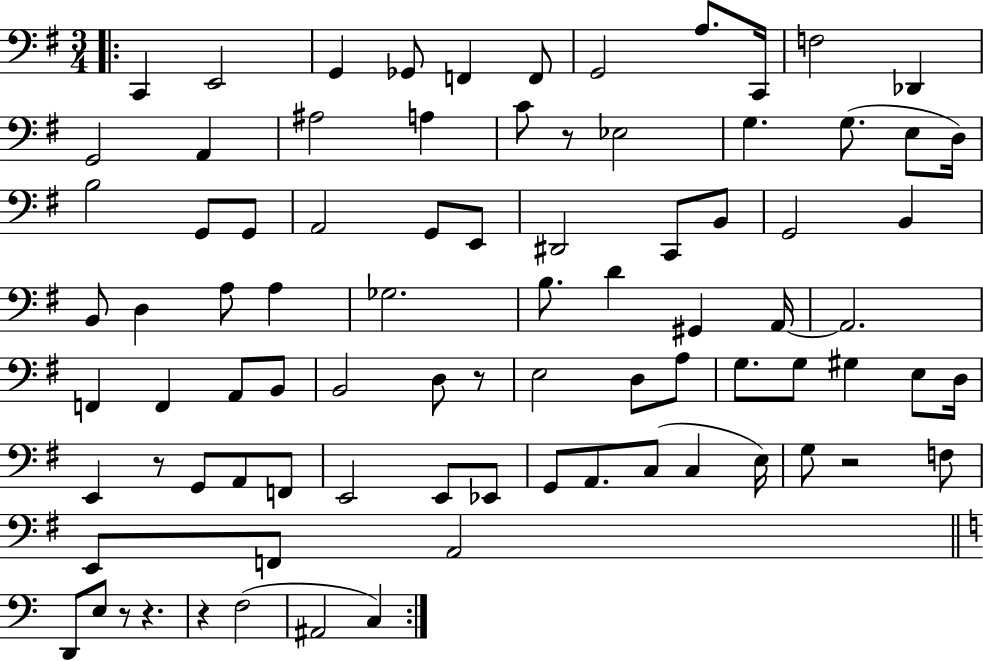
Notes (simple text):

C2/q E2/h G2/q Gb2/e F2/q F2/e G2/h A3/e. C2/s F3/h Db2/q G2/h A2/q A#3/h A3/q C4/e R/e Eb3/h G3/q. G3/e. E3/e D3/s B3/h G2/e G2/e A2/h G2/e E2/e D#2/h C2/e B2/e G2/h B2/q B2/e D3/q A3/e A3/q Gb3/h. B3/e. D4/q G#2/q A2/s A2/h. F2/q F2/q A2/e B2/e B2/h D3/e R/e E3/h D3/e A3/e G3/e. G3/e G#3/q E3/e D3/s E2/q R/e G2/e A2/e F2/e E2/h E2/e Eb2/e G2/e A2/e. C3/e C3/q E3/s G3/e R/h F3/e E2/e F2/e A2/h D2/e E3/e R/e R/q. R/q F3/h A#2/h C3/q